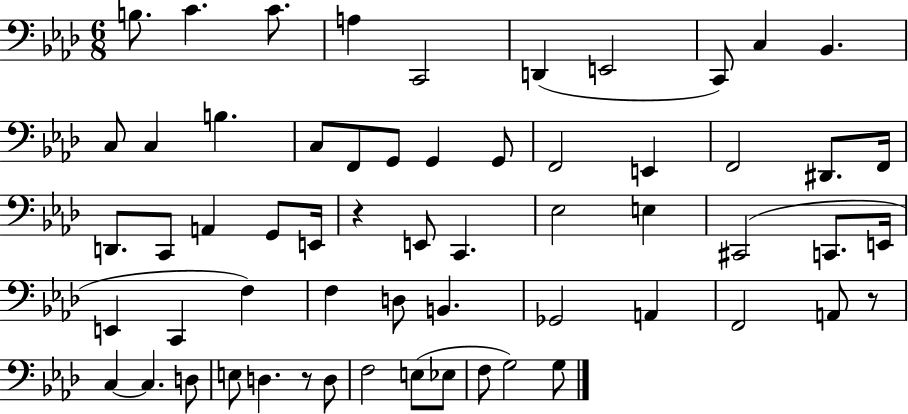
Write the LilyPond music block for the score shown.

{
  \clef bass
  \numericTimeSignature
  \time 6/8
  \key aes \major
  b8. c'4. c'8. | a4 c,2 | d,4( e,2 | c,8) c4 bes,4. | \break c8 c4 b4. | c8 f,8 g,8 g,4 g,8 | f,2 e,4 | f,2 dis,8. f,16 | \break d,8. c,8 a,4 g,8 e,16 | r4 e,8 c,4. | ees2 e4 | cis,2( c,8. e,16 | \break e,4 c,4 f4) | f4 d8 b,4. | ges,2 a,4 | f,2 a,8 r8 | \break c4~ c4. d8 | e8 d4. r8 d8 | f2 e8( ees8 | f8 g2) g8 | \break \bar "|."
}